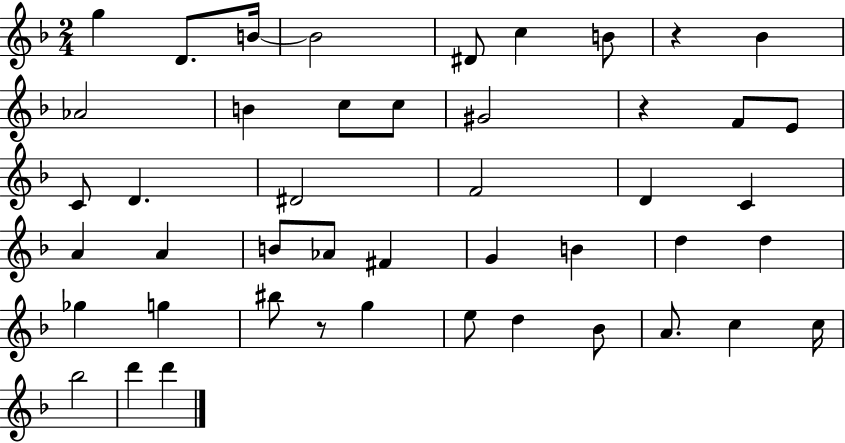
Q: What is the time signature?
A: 2/4